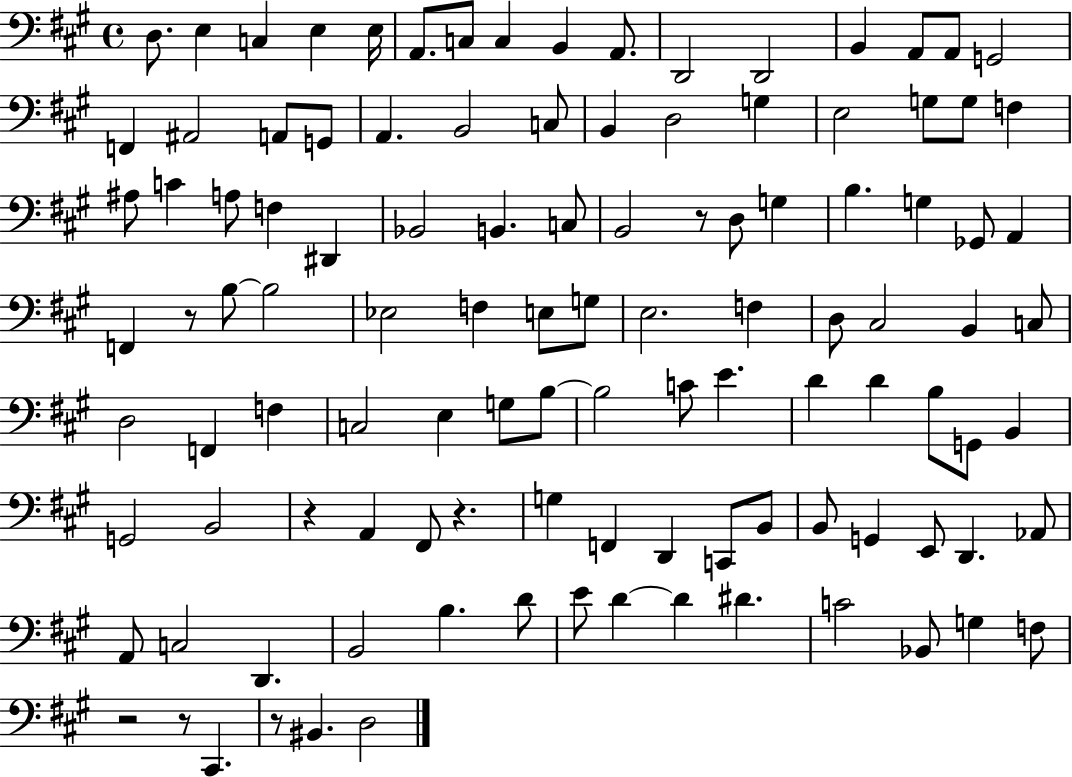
{
  \clef bass
  \time 4/4
  \defaultTimeSignature
  \key a \major
  d8. e4 c4 e4 e16 | a,8. c8 c4 b,4 a,8. | d,2 d,2 | b,4 a,8 a,8 g,2 | \break f,4 ais,2 a,8 g,8 | a,4. b,2 c8 | b,4 d2 g4 | e2 g8 g8 f4 | \break ais8 c'4 a8 f4 dis,4 | bes,2 b,4. c8 | b,2 r8 d8 g4 | b4. g4 ges,8 a,4 | \break f,4 r8 b8~ b2 | ees2 f4 e8 g8 | e2. f4 | d8 cis2 b,4 c8 | \break d2 f,4 f4 | c2 e4 g8 b8~ | b2 c'8 e'4. | d'4 d'4 b8 g,8 b,4 | \break g,2 b,2 | r4 a,4 fis,8 r4. | g4 f,4 d,4 c,8 b,8 | b,8 g,4 e,8 d,4. aes,8 | \break a,8 c2 d,4. | b,2 b4. d'8 | e'8 d'4~ d'4 dis'4. | c'2 bes,8 g4 f8 | \break r2 r8 cis,4. | r8 bis,4. d2 | \bar "|."
}